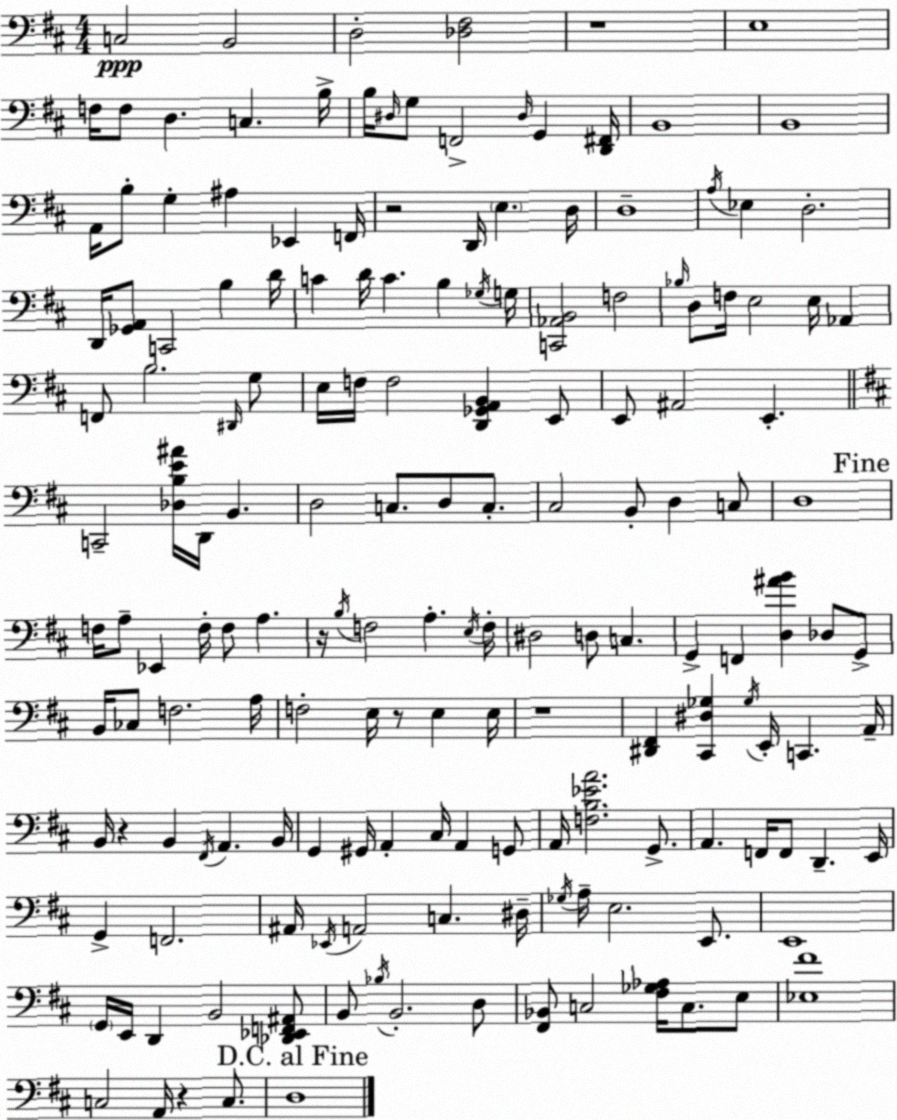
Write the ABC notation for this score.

X:1
T:
M:4/4
L:1/8
K:D clef=bass
!ppp!=C,4 B,,4 | .D,4 [_D,F,]4 | z8 | E,8 |
=F,/2 =F, D,3 =C,3 !accent!B,/2 | B,/2 {^D,/2} G, !accent!=F,,4 {^D,/2} G,,2 [=D,,^F,,]/2 | B,,8 | B,,8 |
A,,/2 .B, .G,2 ^A,2 _E,,2 =F,,/2 | z4 D,,/2 E,3 D,/2 | !tenuto!D,8 | {/A,/2} _E,2 .D,6 |
D,,/2 [_G,,A,,] =C,,4 B,2 D/2 | =C2 D/2 =C3 B,2 {/_G,/2} =G,/2 | [=C,,_A,,B,,]4 =F,4 | {_B,/2} D, =F,/2 E,4 E,/2 _A,,2 |
=F,, B,6 {^D,,/2} G, | E,/2 =F,/2 =F,4 [D,,_G,,A,,B,,]2 E,, | E,, ^A,,4 .E,,3 ||
K:Bm clef=bass
!tenuto!=C,,4 [_D,B,E^A]/2 =D,,/2 B,,3 | D,4 =C,3/2 D, .=C,3/2 | C,4 .B,, D,2 =C, | D,8 "^Fine"|
=F,/2 !tenuto!A, _E,,2 .=F,/2 =F, A,3 | z/2 {/B,/2} =F,4 .A,3 {/E,/2} .=F,/2 | ^D,4 =D, =C,3 | !accent!G,,2 =F,,2 [D,^AB]2 _D, !accent!G,, |
B,,/2 _C, =F,6 A,/2 | .=F,4 E,/2 z E,2 E,/2 | z8 | [^D,,F,,]2 [C,,^D,_G,]2 {/_G,/2} .E,,/2 =C,,3 !tenuto!A,,/2 |
B,,/2 z2 B,,2 {/F,,/2} A,,3 B,,/2 | G,,2 ^G,,/2 .A,,2 C,/2 A,,2 =G,, | A,,/2 [=F,B,_EA]6 !accent!G,,3/2 | A,,3 =F,,/2 =F,, !tenuto!D,,3 E,,/2 |
!accent!G,,2 =F,,6 | ^A,,/2 {/_E,,/2} =A,,4 =C,3 !tenuto!^D,/2 | {/_G,/2} !tenuto!A,/2 E,6 E,,3/2 | E,,8 |
G,,/2 E,,/2 D,,2 B,,4 [_D,,_E,,=F,,^A,,] | B,, {/_B,/2} .=B,,6 D, | [F,,_B,,] =C,4 [F,_G,_A,]/2 =C,3/2 E, | [_E,F]8 |
=C,4 A,,/2 z2 =C,3/2 | D,8 "^D.C. al Fine"|]